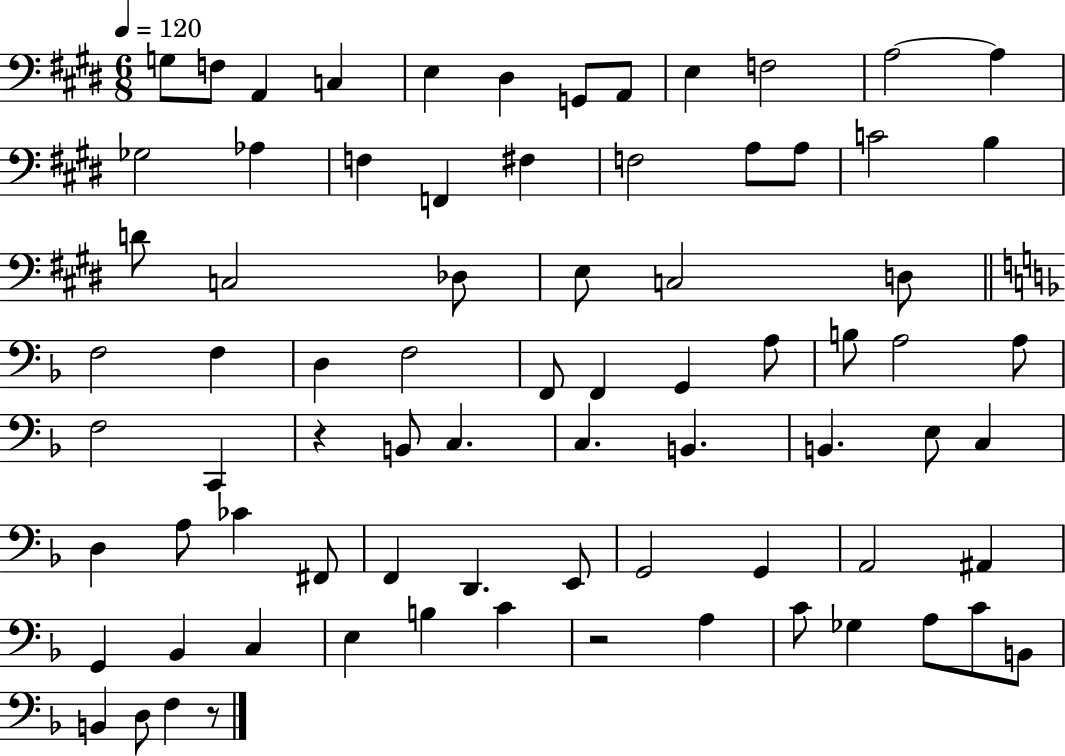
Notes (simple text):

G3/e F3/e A2/q C3/q E3/q D#3/q G2/e A2/e E3/q F3/h A3/h A3/q Gb3/h Ab3/q F3/q F2/q F#3/q F3/h A3/e A3/e C4/h B3/q D4/e C3/h Db3/e E3/e C3/h D3/e F3/h F3/q D3/q F3/h F2/e F2/q G2/q A3/e B3/e A3/h A3/e F3/h C2/q R/q B2/e C3/q. C3/q. B2/q. B2/q. E3/e C3/q D3/q A3/e Cb4/q F#2/e F2/q D2/q. E2/e G2/h G2/q A2/h A#2/q G2/q Bb2/q C3/q E3/q B3/q C4/q R/h A3/q C4/e Gb3/q A3/e C4/e B2/e B2/q D3/e F3/q R/e